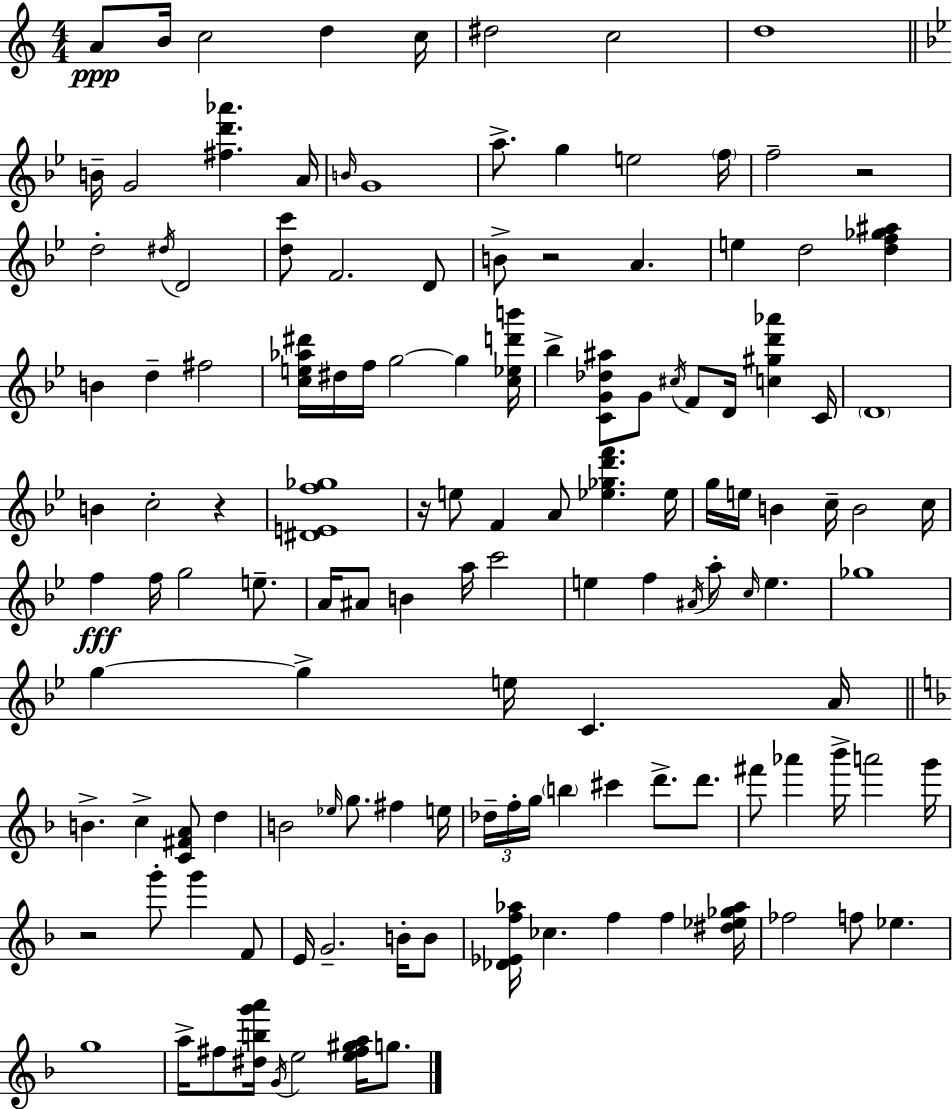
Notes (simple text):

A4/e B4/s C5/h D5/q C5/s D#5/h C5/h D5/w B4/s G4/h [F#5,D6,Ab6]/q. A4/s {B4/s} G4/w A5/e. G5/q E5/h F5/s F5/h R/h D5/h {D#5/s} D4/h [D5,C6]/e F4/h. D4/e B4/e R/h A4/q. E5/q D5/h [D5,F5,Gb5,A#5]/q B4/q D5/q F#5/h [C5,E5,Ab5,D#6]/s D#5/s F5/s G5/h G5/q [C5,Eb5,D6,B6]/s Bb5/q [C4,G4,Db5,A#5]/e G4/e {C#5/s} F4/e D4/s [C5,G#5,D6,Ab6]/q C4/s D4/w B4/q C5/h R/q [D#4,E4,F5,Gb5]/w R/s E5/e F4/q A4/e [Eb5,Gb5,D6,F6]/q. Eb5/s G5/s E5/s B4/q C5/s B4/h C5/s F5/q F5/s G5/h E5/e. A4/s A#4/e B4/q A5/s C6/h E5/q F5/q {A#4/s} A5/e {C5/s} E5/q. Gb5/w G5/q G5/q E5/s C4/q. A4/s B4/q. C5/q [C4,F#4,A4]/e D5/q B4/h {Eb5/s} G5/e. F#5/q E5/s 3(Db5/s F5/s G5/s) B5/q C#6/q D6/e. D6/e. F#6/e Ab6/q Bb6/s A6/h G6/s R/h G6/e G6/q F4/e E4/s G4/h. B4/s B4/e [Db4,Eb4,F5,Ab5]/s Cb5/q. F5/q F5/q [D#5,Eb5,Gb5,Ab5]/s Fb5/h F5/e Eb5/q. G5/w A5/s F#5/e [D#5,B5,G6,A6]/s {G4/s} E5/h [E5,F#5,G#5,A5]/s G5/e.